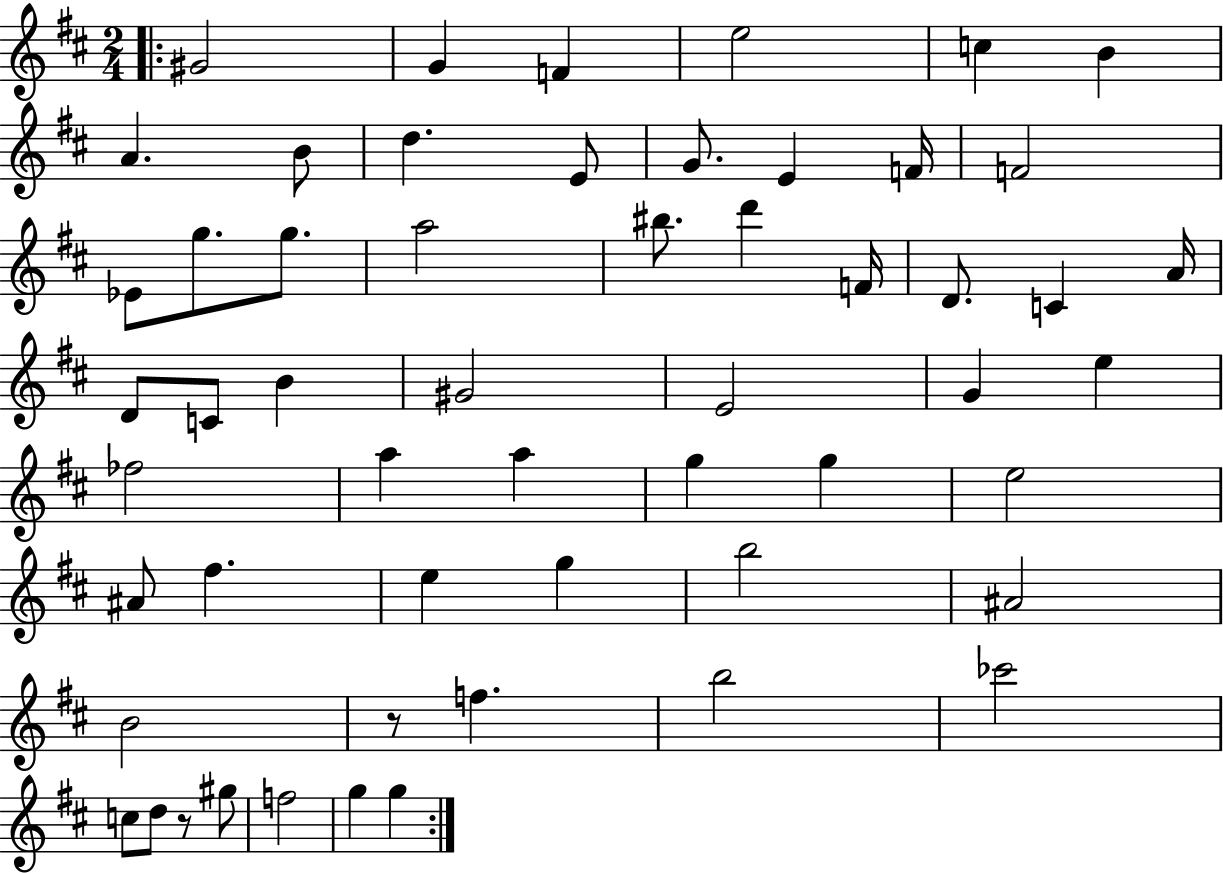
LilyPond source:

{
  \clef treble
  \numericTimeSignature
  \time 2/4
  \key d \major
  \repeat volta 2 { \bar ".|:" gis'2 | g'4 f'4 | e''2 | c''4 b'4 | \break a'4. b'8 | d''4. e'8 | g'8. e'4 f'16 | f'2 | \break ees'8 g''8. g''8. | a''2 | bis''8. d'''4 f'16 | d'8. c'4 a'16 | \break d'8 c'8 b'4 | gis'2 | e'2 | g'4 e''4 | \break fes''2 | a''4 a''4 | g''4 g''4 | e''2 | \break ais'8 fis''4. | e''4 g''4 | b''2 | ais'2 | \break b'2 | r8 f''4. | b''2 | ces'''2 | \break c''8 d''8 r8 gis''8 | f''2 | g''4 g''4 | }
}